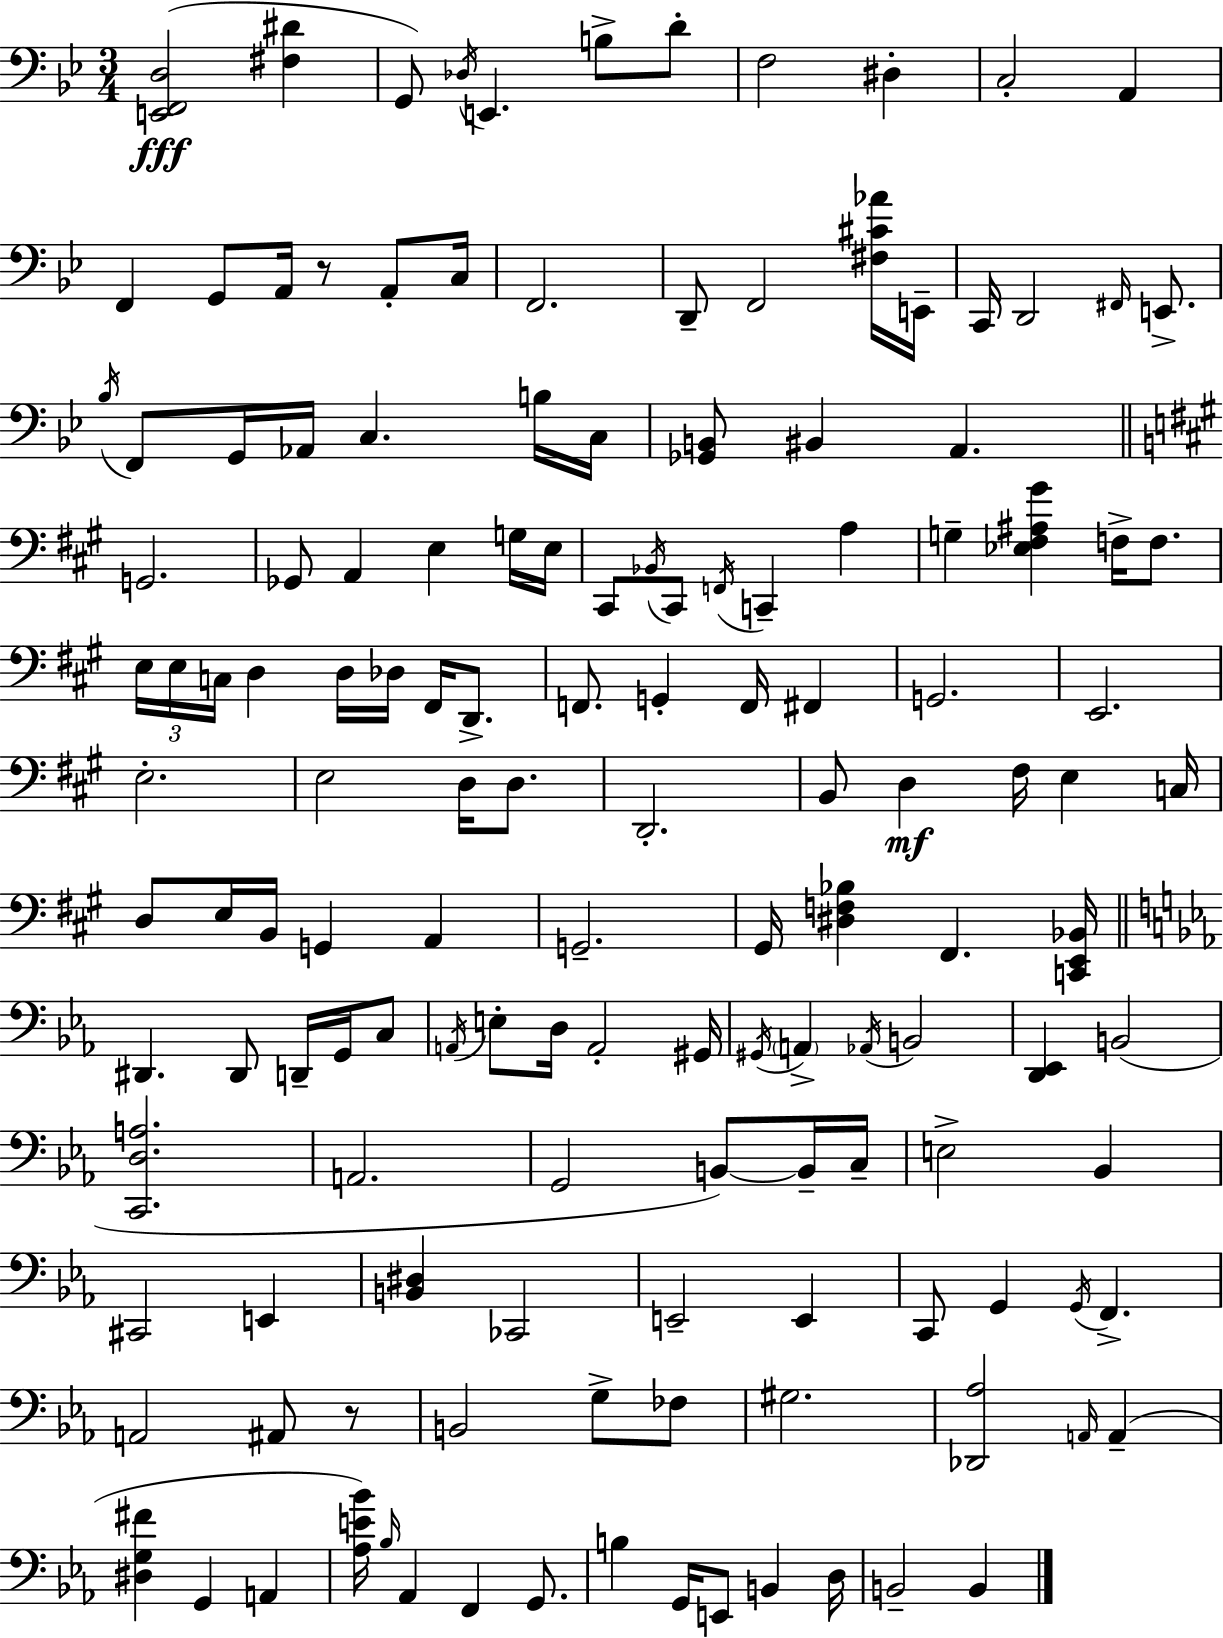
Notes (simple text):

[E2,F2,D3]/h [F#3,D#4]/q G2/e {Db3/s} E2/q. B3/e D4/e F3/h D#3/q C3/h A2/q F2/q G2/e A2/s R/e A2/e C3/s F2/h. D2/e F2/h [F#3,C#4,Ab4]/s E2/s C2/s D2/h {F#2/s} E2/e. {Bb3/s} F2/e G2/s Ab2/s C3/q. B3/s C3/s [Gb2,B2]/e B#2/q A2/q. G2/h. Gb2/e A2/q E3/q G3/s E3/s C#2/e {Bb2/s} C#2/e {F2/s} C2/q A3/q G3/q [Eb3,F#3,A#3,G#4]/q F3/s F3/e. 3(E3/s E3/s C3/s) D3/q D3/s Db3/s F#2/s D2/e. F2/e. G2/q F2/s F#2/q G2/h. E2/h. E3/h. E3/h D3/s D3/e. D2/h. B2/e D3/q F#3/s E3/q C3/s D3/e E3/s B2/s G2/q A2/q G2/h. G#2/s [D#3,F3,Bb3]/q F#2/q. [C2,E2,Bb2]/s D#2/q. D#2/e D2/s G2/s C3/e {A2/s} E3/e D3/s A2/h G#2/s {G#2/s} A2/q {Ab2/s} B2/h [D2,Eb2]/q B2/h [C2,D3,A3]/h. A2/h. G2/h B2/e B2/s C3/s E3/h Bb2/q C#2/h E2/q [B2,D#3]/q Cb2/h E2/h E2/q C2/e G2/q {G2/s} F2/q. A2/h A#2/e R/e B2/h G3/e Fb3/e G#3/h. [Db2,Ab3]/h {A2/s} A2/q [D#3,G3,F#4]/q G2/q A2/q [Ab3,E4,Bb4]/s {Bb3/s} Ab2/q F2/q G2/e. B3/q G2/s E2/e B2/q D3/s B2/h B2/q